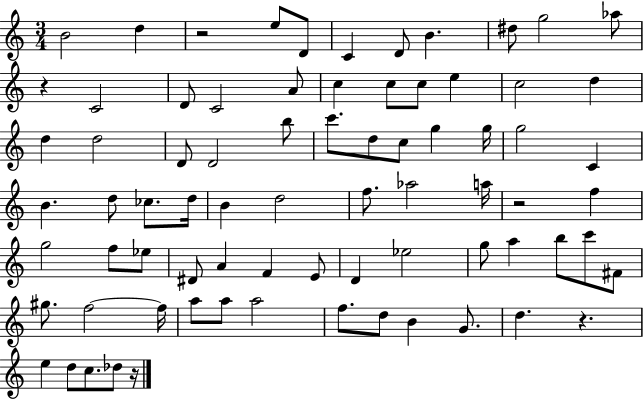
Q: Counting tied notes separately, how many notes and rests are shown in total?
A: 76